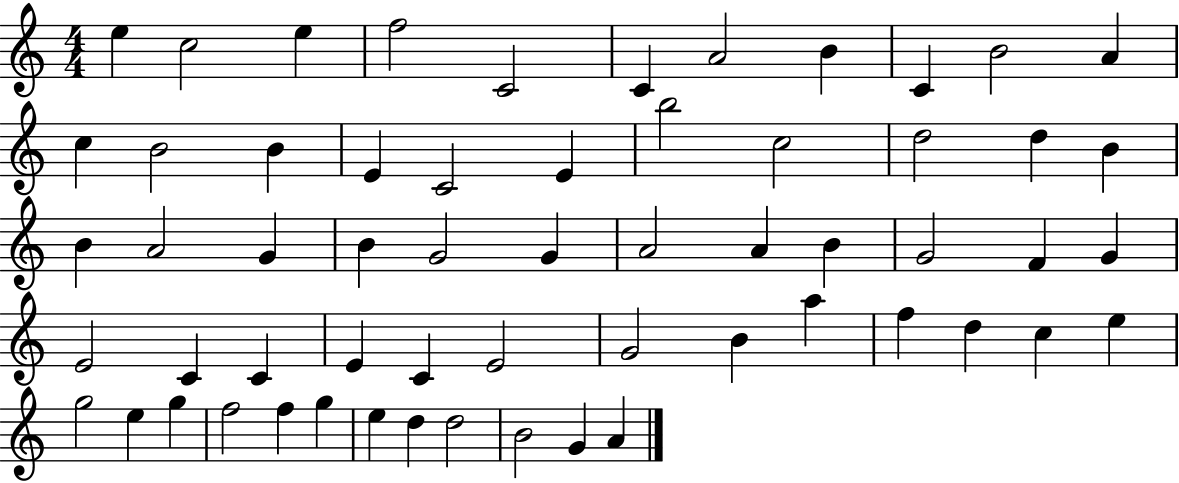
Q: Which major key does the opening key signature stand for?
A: C major